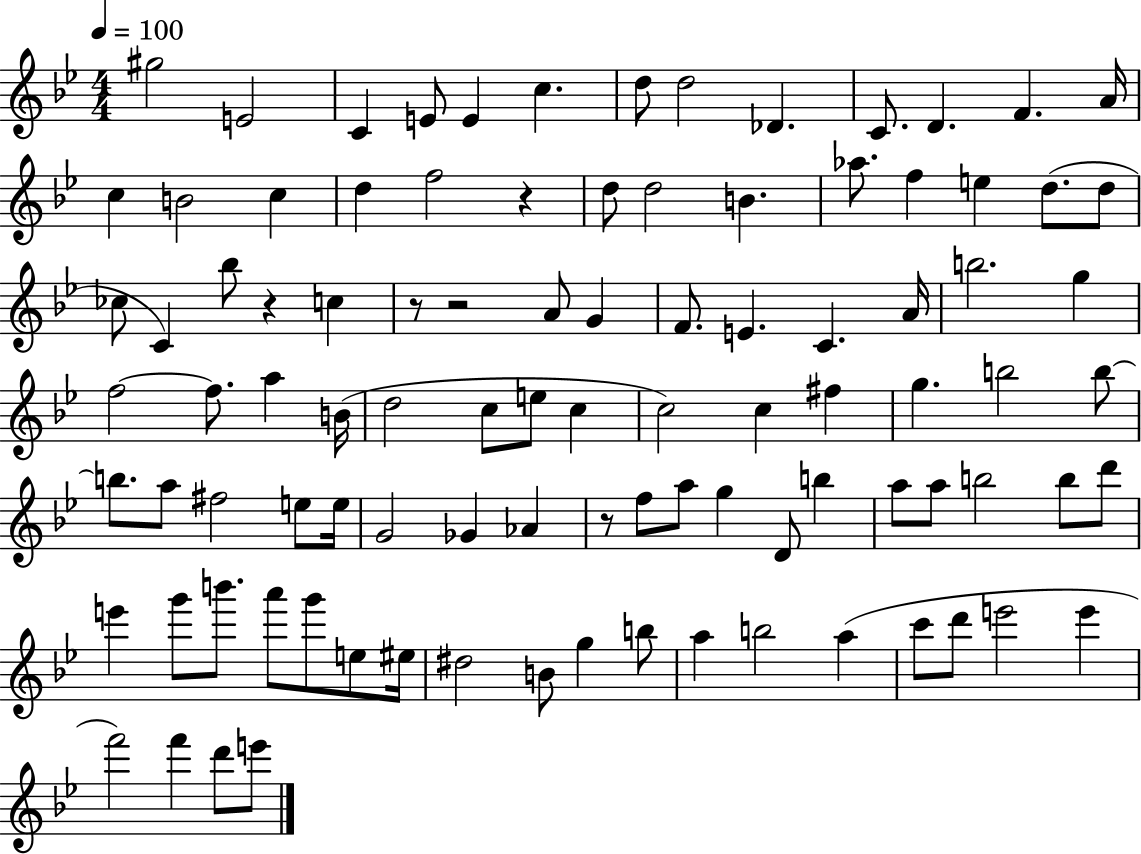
{
  \clef treble
  \numericTimeSignature
  \time 4/4
  \key bes \major
  \tempo 4 = 100
  gis''2 e'2 | c'4 e'8 e'4 c''4. | d''8 d''2 des'4. | c'8. d'4. f'4. a'16 | \break c''4 b'2 c''4 | d''4 f''2 r4 | d''8 d''2 b'4. | aes''8. f''4 e''4 d''8.( d''8 | \break ces''8 c'4) bes''8 r4 c''4 | r8 r2 a'8 g'4 | f'8. e'4. c'4. a'16 | b''2. g''4 | \break f''2~ f''8. a''4 b'16( | d''2 c''8 e''8 c''4 | c''2) c''4 fis''4 | g''4. b''2 b''8~ | \break b''8. a''8 fis''2 e''8 e''16 | g'2 ges'4 aes'4 | r8 f''8 a''8 g''4 d'8 b''4 | a''8 a''8 b''2 b''8 d'''8 | \break e'''4 g'''8 b'''8. a'''8 g'''8 e''8 eis''16 | dis''2 b'8 g''4 b''8 | a''4 b''2 a''4( | c'''8 d'''8 e'''2 e'''4 | \break f'''2) f'''4 d'''8 e'''8 | \bar "|."
}